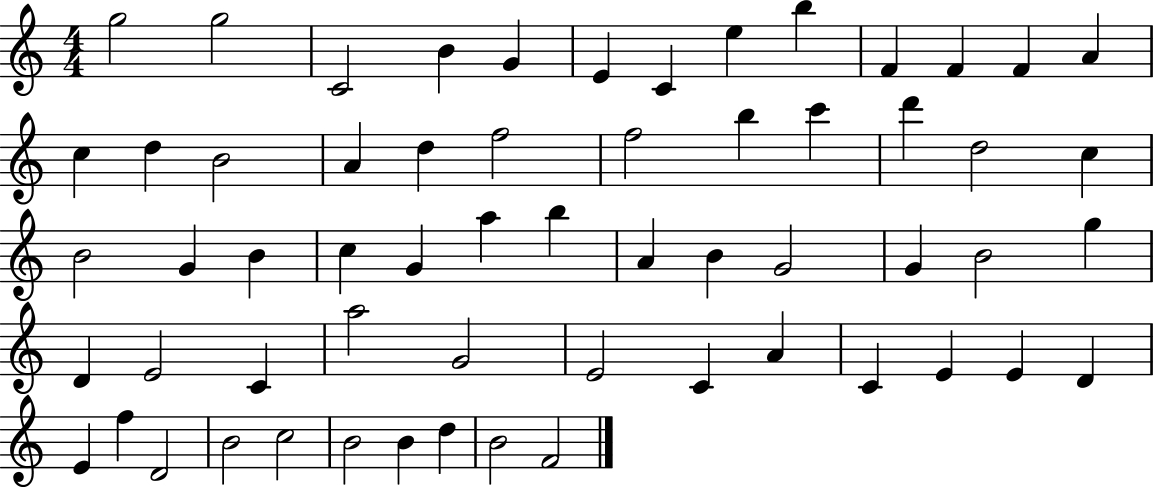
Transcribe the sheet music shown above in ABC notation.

X:1
T:
M:4/4
L:1/8
K:C
g4 g4 | C4 B2 G2 | E2 C2 e2 b2 | F2 F2 F2 A2 |
c2 d2 B4 | A2 d2 f4 | f4 b2 c'2 | d'2 d4 c2 |
B4 G2 B2 | c2 G2 a2 b2 | A2 B2 G4 | G2 B4 g2 |
D2 E4 C2 | a4 G4 | E4 C2 A2 | C2 E2 E2 D2 |
E2 f2 D4 | B4 c4 | B4 B2 d2 | B4 F4 |]